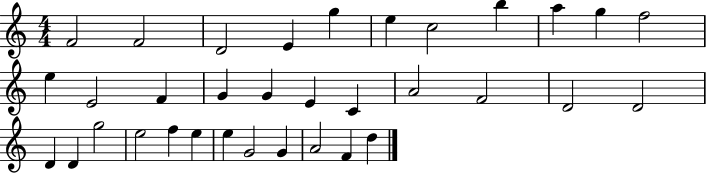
{
  \clef treble
  \numericTimeSignature
  \time 4/4
  \key c \major
  f'2 f'2 | d'2 e'4 g''4 | e''4 c''2 b''4 | a''4 g''4 f''2 | \break e''4 e'2 f'4 | g'4 g'4 e'4 c'4 | a'2 f'2 | d'2 d'2 | \break d'4 d'4 g''2 | e''2 f''4 e''4 | e''4 g'2 g'4 | a'2 f'4 d''4 | \break \bar "|."
}